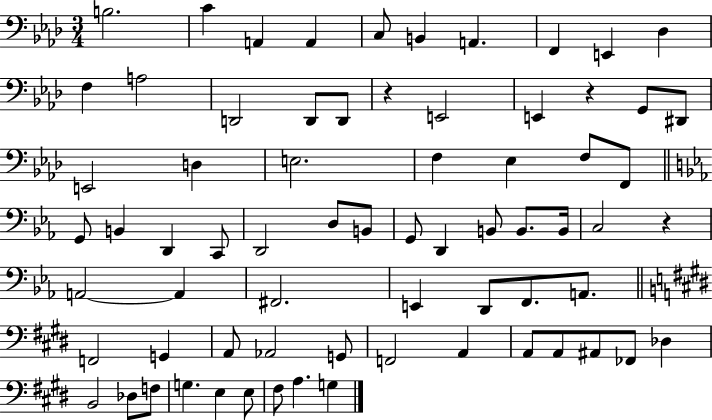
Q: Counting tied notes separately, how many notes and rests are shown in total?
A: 70